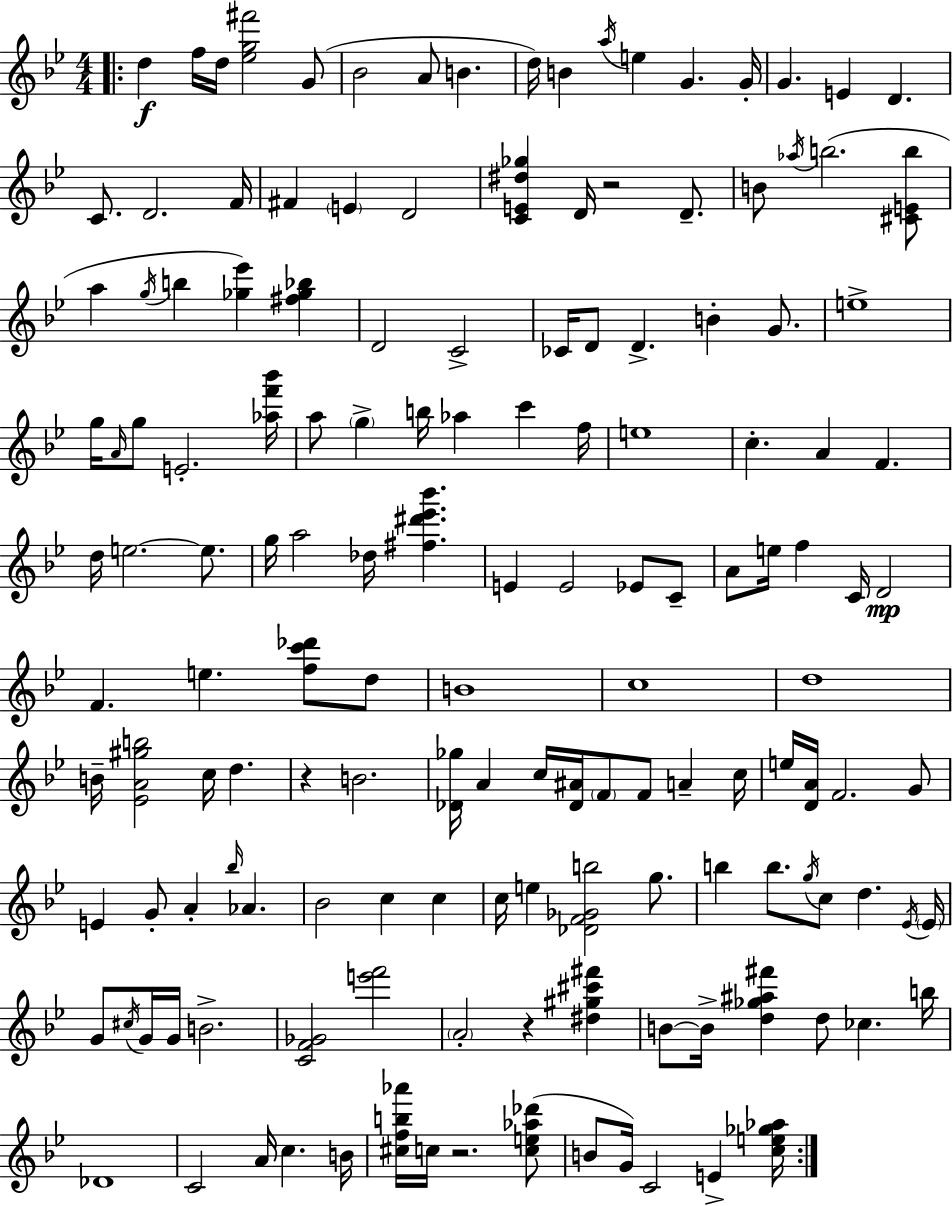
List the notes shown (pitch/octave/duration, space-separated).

D5/q F5/s D5/s [Eb5,G5,F#6]/h G4/e Bb4/h A4/e B4/q. D5/s B4/q {A5/s} E5/q G4/q. G4/s G4/q. E4/q D4/q. C4/e. D4/h. F4/s F#4/q E4/q D4/h [C4,E4,D#5,Gb5]/q D4/s R/h D4/e. B4/e {Ab5/s} B5/h. [C#4,E4,B5]/e A5/q {G5/s} B5/q [Gb5,Eb6]/q [F#5,Gb5,Bb5]/q D4/h C4/h Cb4/s D4/e D4/q. B4/q G4/e. E5/w G5/s {A4/s} G5/e E4/h. [Ab5,F6,Bb6]/s A5/e G5/q B5/s Ab5/q C6/q F5/s E5/w C5/q. A4/q F4/q. D5/s E5/h. E5/e. G5/s A5/h Db5/s [F#5,D#6,Eb6,Bb6]/q. E4/q E4/h Eb4/e C4/e A4/e E5/s F5/q C4/s D4/h F4/q. E5/q. [F5,C6,Db6]/e D5/e B4/w C5/w D5/w B4/s [Eb4,A4,G#5,B5]/h C5/s D5/q. R/q B4/h. [Db4,Gb5]/s A4/q C5/s [Db4,A#4]/s F4/e F4/e A4/q C5/s E5/s [D4,A4]/s F4/h. G4/e E4/q G4/e A4/q {Bb5/s} Ab4/q. Bb4/h C5/q C5/q C5/s E5/q [Db4,F4,Gb4,B5]/h G5/e. B5/q B5/e. {G5/s} C5/e D5/q. {Eb4/s} Eb4/s G4/e {C#5/s} G4/s G4/s B4/h. [C4,F4,Gb4]/h [E6,F6]/h A4/h R/q [D#5,G#5,C#6,F#6]/q B4/e B4/s [D5,Gb5,A#5,F#6]/q D5/e Cb5/q. B5/s Db4/w C4/h A4/s C5/q. B4/s [C#5,F5,B5,Ab6]/s C5/s R/h. [C5,E5,Ab5,Db6]/e B4/e G4/s C4/h E4/q [C5,E5,Gb5,Ab5]/s